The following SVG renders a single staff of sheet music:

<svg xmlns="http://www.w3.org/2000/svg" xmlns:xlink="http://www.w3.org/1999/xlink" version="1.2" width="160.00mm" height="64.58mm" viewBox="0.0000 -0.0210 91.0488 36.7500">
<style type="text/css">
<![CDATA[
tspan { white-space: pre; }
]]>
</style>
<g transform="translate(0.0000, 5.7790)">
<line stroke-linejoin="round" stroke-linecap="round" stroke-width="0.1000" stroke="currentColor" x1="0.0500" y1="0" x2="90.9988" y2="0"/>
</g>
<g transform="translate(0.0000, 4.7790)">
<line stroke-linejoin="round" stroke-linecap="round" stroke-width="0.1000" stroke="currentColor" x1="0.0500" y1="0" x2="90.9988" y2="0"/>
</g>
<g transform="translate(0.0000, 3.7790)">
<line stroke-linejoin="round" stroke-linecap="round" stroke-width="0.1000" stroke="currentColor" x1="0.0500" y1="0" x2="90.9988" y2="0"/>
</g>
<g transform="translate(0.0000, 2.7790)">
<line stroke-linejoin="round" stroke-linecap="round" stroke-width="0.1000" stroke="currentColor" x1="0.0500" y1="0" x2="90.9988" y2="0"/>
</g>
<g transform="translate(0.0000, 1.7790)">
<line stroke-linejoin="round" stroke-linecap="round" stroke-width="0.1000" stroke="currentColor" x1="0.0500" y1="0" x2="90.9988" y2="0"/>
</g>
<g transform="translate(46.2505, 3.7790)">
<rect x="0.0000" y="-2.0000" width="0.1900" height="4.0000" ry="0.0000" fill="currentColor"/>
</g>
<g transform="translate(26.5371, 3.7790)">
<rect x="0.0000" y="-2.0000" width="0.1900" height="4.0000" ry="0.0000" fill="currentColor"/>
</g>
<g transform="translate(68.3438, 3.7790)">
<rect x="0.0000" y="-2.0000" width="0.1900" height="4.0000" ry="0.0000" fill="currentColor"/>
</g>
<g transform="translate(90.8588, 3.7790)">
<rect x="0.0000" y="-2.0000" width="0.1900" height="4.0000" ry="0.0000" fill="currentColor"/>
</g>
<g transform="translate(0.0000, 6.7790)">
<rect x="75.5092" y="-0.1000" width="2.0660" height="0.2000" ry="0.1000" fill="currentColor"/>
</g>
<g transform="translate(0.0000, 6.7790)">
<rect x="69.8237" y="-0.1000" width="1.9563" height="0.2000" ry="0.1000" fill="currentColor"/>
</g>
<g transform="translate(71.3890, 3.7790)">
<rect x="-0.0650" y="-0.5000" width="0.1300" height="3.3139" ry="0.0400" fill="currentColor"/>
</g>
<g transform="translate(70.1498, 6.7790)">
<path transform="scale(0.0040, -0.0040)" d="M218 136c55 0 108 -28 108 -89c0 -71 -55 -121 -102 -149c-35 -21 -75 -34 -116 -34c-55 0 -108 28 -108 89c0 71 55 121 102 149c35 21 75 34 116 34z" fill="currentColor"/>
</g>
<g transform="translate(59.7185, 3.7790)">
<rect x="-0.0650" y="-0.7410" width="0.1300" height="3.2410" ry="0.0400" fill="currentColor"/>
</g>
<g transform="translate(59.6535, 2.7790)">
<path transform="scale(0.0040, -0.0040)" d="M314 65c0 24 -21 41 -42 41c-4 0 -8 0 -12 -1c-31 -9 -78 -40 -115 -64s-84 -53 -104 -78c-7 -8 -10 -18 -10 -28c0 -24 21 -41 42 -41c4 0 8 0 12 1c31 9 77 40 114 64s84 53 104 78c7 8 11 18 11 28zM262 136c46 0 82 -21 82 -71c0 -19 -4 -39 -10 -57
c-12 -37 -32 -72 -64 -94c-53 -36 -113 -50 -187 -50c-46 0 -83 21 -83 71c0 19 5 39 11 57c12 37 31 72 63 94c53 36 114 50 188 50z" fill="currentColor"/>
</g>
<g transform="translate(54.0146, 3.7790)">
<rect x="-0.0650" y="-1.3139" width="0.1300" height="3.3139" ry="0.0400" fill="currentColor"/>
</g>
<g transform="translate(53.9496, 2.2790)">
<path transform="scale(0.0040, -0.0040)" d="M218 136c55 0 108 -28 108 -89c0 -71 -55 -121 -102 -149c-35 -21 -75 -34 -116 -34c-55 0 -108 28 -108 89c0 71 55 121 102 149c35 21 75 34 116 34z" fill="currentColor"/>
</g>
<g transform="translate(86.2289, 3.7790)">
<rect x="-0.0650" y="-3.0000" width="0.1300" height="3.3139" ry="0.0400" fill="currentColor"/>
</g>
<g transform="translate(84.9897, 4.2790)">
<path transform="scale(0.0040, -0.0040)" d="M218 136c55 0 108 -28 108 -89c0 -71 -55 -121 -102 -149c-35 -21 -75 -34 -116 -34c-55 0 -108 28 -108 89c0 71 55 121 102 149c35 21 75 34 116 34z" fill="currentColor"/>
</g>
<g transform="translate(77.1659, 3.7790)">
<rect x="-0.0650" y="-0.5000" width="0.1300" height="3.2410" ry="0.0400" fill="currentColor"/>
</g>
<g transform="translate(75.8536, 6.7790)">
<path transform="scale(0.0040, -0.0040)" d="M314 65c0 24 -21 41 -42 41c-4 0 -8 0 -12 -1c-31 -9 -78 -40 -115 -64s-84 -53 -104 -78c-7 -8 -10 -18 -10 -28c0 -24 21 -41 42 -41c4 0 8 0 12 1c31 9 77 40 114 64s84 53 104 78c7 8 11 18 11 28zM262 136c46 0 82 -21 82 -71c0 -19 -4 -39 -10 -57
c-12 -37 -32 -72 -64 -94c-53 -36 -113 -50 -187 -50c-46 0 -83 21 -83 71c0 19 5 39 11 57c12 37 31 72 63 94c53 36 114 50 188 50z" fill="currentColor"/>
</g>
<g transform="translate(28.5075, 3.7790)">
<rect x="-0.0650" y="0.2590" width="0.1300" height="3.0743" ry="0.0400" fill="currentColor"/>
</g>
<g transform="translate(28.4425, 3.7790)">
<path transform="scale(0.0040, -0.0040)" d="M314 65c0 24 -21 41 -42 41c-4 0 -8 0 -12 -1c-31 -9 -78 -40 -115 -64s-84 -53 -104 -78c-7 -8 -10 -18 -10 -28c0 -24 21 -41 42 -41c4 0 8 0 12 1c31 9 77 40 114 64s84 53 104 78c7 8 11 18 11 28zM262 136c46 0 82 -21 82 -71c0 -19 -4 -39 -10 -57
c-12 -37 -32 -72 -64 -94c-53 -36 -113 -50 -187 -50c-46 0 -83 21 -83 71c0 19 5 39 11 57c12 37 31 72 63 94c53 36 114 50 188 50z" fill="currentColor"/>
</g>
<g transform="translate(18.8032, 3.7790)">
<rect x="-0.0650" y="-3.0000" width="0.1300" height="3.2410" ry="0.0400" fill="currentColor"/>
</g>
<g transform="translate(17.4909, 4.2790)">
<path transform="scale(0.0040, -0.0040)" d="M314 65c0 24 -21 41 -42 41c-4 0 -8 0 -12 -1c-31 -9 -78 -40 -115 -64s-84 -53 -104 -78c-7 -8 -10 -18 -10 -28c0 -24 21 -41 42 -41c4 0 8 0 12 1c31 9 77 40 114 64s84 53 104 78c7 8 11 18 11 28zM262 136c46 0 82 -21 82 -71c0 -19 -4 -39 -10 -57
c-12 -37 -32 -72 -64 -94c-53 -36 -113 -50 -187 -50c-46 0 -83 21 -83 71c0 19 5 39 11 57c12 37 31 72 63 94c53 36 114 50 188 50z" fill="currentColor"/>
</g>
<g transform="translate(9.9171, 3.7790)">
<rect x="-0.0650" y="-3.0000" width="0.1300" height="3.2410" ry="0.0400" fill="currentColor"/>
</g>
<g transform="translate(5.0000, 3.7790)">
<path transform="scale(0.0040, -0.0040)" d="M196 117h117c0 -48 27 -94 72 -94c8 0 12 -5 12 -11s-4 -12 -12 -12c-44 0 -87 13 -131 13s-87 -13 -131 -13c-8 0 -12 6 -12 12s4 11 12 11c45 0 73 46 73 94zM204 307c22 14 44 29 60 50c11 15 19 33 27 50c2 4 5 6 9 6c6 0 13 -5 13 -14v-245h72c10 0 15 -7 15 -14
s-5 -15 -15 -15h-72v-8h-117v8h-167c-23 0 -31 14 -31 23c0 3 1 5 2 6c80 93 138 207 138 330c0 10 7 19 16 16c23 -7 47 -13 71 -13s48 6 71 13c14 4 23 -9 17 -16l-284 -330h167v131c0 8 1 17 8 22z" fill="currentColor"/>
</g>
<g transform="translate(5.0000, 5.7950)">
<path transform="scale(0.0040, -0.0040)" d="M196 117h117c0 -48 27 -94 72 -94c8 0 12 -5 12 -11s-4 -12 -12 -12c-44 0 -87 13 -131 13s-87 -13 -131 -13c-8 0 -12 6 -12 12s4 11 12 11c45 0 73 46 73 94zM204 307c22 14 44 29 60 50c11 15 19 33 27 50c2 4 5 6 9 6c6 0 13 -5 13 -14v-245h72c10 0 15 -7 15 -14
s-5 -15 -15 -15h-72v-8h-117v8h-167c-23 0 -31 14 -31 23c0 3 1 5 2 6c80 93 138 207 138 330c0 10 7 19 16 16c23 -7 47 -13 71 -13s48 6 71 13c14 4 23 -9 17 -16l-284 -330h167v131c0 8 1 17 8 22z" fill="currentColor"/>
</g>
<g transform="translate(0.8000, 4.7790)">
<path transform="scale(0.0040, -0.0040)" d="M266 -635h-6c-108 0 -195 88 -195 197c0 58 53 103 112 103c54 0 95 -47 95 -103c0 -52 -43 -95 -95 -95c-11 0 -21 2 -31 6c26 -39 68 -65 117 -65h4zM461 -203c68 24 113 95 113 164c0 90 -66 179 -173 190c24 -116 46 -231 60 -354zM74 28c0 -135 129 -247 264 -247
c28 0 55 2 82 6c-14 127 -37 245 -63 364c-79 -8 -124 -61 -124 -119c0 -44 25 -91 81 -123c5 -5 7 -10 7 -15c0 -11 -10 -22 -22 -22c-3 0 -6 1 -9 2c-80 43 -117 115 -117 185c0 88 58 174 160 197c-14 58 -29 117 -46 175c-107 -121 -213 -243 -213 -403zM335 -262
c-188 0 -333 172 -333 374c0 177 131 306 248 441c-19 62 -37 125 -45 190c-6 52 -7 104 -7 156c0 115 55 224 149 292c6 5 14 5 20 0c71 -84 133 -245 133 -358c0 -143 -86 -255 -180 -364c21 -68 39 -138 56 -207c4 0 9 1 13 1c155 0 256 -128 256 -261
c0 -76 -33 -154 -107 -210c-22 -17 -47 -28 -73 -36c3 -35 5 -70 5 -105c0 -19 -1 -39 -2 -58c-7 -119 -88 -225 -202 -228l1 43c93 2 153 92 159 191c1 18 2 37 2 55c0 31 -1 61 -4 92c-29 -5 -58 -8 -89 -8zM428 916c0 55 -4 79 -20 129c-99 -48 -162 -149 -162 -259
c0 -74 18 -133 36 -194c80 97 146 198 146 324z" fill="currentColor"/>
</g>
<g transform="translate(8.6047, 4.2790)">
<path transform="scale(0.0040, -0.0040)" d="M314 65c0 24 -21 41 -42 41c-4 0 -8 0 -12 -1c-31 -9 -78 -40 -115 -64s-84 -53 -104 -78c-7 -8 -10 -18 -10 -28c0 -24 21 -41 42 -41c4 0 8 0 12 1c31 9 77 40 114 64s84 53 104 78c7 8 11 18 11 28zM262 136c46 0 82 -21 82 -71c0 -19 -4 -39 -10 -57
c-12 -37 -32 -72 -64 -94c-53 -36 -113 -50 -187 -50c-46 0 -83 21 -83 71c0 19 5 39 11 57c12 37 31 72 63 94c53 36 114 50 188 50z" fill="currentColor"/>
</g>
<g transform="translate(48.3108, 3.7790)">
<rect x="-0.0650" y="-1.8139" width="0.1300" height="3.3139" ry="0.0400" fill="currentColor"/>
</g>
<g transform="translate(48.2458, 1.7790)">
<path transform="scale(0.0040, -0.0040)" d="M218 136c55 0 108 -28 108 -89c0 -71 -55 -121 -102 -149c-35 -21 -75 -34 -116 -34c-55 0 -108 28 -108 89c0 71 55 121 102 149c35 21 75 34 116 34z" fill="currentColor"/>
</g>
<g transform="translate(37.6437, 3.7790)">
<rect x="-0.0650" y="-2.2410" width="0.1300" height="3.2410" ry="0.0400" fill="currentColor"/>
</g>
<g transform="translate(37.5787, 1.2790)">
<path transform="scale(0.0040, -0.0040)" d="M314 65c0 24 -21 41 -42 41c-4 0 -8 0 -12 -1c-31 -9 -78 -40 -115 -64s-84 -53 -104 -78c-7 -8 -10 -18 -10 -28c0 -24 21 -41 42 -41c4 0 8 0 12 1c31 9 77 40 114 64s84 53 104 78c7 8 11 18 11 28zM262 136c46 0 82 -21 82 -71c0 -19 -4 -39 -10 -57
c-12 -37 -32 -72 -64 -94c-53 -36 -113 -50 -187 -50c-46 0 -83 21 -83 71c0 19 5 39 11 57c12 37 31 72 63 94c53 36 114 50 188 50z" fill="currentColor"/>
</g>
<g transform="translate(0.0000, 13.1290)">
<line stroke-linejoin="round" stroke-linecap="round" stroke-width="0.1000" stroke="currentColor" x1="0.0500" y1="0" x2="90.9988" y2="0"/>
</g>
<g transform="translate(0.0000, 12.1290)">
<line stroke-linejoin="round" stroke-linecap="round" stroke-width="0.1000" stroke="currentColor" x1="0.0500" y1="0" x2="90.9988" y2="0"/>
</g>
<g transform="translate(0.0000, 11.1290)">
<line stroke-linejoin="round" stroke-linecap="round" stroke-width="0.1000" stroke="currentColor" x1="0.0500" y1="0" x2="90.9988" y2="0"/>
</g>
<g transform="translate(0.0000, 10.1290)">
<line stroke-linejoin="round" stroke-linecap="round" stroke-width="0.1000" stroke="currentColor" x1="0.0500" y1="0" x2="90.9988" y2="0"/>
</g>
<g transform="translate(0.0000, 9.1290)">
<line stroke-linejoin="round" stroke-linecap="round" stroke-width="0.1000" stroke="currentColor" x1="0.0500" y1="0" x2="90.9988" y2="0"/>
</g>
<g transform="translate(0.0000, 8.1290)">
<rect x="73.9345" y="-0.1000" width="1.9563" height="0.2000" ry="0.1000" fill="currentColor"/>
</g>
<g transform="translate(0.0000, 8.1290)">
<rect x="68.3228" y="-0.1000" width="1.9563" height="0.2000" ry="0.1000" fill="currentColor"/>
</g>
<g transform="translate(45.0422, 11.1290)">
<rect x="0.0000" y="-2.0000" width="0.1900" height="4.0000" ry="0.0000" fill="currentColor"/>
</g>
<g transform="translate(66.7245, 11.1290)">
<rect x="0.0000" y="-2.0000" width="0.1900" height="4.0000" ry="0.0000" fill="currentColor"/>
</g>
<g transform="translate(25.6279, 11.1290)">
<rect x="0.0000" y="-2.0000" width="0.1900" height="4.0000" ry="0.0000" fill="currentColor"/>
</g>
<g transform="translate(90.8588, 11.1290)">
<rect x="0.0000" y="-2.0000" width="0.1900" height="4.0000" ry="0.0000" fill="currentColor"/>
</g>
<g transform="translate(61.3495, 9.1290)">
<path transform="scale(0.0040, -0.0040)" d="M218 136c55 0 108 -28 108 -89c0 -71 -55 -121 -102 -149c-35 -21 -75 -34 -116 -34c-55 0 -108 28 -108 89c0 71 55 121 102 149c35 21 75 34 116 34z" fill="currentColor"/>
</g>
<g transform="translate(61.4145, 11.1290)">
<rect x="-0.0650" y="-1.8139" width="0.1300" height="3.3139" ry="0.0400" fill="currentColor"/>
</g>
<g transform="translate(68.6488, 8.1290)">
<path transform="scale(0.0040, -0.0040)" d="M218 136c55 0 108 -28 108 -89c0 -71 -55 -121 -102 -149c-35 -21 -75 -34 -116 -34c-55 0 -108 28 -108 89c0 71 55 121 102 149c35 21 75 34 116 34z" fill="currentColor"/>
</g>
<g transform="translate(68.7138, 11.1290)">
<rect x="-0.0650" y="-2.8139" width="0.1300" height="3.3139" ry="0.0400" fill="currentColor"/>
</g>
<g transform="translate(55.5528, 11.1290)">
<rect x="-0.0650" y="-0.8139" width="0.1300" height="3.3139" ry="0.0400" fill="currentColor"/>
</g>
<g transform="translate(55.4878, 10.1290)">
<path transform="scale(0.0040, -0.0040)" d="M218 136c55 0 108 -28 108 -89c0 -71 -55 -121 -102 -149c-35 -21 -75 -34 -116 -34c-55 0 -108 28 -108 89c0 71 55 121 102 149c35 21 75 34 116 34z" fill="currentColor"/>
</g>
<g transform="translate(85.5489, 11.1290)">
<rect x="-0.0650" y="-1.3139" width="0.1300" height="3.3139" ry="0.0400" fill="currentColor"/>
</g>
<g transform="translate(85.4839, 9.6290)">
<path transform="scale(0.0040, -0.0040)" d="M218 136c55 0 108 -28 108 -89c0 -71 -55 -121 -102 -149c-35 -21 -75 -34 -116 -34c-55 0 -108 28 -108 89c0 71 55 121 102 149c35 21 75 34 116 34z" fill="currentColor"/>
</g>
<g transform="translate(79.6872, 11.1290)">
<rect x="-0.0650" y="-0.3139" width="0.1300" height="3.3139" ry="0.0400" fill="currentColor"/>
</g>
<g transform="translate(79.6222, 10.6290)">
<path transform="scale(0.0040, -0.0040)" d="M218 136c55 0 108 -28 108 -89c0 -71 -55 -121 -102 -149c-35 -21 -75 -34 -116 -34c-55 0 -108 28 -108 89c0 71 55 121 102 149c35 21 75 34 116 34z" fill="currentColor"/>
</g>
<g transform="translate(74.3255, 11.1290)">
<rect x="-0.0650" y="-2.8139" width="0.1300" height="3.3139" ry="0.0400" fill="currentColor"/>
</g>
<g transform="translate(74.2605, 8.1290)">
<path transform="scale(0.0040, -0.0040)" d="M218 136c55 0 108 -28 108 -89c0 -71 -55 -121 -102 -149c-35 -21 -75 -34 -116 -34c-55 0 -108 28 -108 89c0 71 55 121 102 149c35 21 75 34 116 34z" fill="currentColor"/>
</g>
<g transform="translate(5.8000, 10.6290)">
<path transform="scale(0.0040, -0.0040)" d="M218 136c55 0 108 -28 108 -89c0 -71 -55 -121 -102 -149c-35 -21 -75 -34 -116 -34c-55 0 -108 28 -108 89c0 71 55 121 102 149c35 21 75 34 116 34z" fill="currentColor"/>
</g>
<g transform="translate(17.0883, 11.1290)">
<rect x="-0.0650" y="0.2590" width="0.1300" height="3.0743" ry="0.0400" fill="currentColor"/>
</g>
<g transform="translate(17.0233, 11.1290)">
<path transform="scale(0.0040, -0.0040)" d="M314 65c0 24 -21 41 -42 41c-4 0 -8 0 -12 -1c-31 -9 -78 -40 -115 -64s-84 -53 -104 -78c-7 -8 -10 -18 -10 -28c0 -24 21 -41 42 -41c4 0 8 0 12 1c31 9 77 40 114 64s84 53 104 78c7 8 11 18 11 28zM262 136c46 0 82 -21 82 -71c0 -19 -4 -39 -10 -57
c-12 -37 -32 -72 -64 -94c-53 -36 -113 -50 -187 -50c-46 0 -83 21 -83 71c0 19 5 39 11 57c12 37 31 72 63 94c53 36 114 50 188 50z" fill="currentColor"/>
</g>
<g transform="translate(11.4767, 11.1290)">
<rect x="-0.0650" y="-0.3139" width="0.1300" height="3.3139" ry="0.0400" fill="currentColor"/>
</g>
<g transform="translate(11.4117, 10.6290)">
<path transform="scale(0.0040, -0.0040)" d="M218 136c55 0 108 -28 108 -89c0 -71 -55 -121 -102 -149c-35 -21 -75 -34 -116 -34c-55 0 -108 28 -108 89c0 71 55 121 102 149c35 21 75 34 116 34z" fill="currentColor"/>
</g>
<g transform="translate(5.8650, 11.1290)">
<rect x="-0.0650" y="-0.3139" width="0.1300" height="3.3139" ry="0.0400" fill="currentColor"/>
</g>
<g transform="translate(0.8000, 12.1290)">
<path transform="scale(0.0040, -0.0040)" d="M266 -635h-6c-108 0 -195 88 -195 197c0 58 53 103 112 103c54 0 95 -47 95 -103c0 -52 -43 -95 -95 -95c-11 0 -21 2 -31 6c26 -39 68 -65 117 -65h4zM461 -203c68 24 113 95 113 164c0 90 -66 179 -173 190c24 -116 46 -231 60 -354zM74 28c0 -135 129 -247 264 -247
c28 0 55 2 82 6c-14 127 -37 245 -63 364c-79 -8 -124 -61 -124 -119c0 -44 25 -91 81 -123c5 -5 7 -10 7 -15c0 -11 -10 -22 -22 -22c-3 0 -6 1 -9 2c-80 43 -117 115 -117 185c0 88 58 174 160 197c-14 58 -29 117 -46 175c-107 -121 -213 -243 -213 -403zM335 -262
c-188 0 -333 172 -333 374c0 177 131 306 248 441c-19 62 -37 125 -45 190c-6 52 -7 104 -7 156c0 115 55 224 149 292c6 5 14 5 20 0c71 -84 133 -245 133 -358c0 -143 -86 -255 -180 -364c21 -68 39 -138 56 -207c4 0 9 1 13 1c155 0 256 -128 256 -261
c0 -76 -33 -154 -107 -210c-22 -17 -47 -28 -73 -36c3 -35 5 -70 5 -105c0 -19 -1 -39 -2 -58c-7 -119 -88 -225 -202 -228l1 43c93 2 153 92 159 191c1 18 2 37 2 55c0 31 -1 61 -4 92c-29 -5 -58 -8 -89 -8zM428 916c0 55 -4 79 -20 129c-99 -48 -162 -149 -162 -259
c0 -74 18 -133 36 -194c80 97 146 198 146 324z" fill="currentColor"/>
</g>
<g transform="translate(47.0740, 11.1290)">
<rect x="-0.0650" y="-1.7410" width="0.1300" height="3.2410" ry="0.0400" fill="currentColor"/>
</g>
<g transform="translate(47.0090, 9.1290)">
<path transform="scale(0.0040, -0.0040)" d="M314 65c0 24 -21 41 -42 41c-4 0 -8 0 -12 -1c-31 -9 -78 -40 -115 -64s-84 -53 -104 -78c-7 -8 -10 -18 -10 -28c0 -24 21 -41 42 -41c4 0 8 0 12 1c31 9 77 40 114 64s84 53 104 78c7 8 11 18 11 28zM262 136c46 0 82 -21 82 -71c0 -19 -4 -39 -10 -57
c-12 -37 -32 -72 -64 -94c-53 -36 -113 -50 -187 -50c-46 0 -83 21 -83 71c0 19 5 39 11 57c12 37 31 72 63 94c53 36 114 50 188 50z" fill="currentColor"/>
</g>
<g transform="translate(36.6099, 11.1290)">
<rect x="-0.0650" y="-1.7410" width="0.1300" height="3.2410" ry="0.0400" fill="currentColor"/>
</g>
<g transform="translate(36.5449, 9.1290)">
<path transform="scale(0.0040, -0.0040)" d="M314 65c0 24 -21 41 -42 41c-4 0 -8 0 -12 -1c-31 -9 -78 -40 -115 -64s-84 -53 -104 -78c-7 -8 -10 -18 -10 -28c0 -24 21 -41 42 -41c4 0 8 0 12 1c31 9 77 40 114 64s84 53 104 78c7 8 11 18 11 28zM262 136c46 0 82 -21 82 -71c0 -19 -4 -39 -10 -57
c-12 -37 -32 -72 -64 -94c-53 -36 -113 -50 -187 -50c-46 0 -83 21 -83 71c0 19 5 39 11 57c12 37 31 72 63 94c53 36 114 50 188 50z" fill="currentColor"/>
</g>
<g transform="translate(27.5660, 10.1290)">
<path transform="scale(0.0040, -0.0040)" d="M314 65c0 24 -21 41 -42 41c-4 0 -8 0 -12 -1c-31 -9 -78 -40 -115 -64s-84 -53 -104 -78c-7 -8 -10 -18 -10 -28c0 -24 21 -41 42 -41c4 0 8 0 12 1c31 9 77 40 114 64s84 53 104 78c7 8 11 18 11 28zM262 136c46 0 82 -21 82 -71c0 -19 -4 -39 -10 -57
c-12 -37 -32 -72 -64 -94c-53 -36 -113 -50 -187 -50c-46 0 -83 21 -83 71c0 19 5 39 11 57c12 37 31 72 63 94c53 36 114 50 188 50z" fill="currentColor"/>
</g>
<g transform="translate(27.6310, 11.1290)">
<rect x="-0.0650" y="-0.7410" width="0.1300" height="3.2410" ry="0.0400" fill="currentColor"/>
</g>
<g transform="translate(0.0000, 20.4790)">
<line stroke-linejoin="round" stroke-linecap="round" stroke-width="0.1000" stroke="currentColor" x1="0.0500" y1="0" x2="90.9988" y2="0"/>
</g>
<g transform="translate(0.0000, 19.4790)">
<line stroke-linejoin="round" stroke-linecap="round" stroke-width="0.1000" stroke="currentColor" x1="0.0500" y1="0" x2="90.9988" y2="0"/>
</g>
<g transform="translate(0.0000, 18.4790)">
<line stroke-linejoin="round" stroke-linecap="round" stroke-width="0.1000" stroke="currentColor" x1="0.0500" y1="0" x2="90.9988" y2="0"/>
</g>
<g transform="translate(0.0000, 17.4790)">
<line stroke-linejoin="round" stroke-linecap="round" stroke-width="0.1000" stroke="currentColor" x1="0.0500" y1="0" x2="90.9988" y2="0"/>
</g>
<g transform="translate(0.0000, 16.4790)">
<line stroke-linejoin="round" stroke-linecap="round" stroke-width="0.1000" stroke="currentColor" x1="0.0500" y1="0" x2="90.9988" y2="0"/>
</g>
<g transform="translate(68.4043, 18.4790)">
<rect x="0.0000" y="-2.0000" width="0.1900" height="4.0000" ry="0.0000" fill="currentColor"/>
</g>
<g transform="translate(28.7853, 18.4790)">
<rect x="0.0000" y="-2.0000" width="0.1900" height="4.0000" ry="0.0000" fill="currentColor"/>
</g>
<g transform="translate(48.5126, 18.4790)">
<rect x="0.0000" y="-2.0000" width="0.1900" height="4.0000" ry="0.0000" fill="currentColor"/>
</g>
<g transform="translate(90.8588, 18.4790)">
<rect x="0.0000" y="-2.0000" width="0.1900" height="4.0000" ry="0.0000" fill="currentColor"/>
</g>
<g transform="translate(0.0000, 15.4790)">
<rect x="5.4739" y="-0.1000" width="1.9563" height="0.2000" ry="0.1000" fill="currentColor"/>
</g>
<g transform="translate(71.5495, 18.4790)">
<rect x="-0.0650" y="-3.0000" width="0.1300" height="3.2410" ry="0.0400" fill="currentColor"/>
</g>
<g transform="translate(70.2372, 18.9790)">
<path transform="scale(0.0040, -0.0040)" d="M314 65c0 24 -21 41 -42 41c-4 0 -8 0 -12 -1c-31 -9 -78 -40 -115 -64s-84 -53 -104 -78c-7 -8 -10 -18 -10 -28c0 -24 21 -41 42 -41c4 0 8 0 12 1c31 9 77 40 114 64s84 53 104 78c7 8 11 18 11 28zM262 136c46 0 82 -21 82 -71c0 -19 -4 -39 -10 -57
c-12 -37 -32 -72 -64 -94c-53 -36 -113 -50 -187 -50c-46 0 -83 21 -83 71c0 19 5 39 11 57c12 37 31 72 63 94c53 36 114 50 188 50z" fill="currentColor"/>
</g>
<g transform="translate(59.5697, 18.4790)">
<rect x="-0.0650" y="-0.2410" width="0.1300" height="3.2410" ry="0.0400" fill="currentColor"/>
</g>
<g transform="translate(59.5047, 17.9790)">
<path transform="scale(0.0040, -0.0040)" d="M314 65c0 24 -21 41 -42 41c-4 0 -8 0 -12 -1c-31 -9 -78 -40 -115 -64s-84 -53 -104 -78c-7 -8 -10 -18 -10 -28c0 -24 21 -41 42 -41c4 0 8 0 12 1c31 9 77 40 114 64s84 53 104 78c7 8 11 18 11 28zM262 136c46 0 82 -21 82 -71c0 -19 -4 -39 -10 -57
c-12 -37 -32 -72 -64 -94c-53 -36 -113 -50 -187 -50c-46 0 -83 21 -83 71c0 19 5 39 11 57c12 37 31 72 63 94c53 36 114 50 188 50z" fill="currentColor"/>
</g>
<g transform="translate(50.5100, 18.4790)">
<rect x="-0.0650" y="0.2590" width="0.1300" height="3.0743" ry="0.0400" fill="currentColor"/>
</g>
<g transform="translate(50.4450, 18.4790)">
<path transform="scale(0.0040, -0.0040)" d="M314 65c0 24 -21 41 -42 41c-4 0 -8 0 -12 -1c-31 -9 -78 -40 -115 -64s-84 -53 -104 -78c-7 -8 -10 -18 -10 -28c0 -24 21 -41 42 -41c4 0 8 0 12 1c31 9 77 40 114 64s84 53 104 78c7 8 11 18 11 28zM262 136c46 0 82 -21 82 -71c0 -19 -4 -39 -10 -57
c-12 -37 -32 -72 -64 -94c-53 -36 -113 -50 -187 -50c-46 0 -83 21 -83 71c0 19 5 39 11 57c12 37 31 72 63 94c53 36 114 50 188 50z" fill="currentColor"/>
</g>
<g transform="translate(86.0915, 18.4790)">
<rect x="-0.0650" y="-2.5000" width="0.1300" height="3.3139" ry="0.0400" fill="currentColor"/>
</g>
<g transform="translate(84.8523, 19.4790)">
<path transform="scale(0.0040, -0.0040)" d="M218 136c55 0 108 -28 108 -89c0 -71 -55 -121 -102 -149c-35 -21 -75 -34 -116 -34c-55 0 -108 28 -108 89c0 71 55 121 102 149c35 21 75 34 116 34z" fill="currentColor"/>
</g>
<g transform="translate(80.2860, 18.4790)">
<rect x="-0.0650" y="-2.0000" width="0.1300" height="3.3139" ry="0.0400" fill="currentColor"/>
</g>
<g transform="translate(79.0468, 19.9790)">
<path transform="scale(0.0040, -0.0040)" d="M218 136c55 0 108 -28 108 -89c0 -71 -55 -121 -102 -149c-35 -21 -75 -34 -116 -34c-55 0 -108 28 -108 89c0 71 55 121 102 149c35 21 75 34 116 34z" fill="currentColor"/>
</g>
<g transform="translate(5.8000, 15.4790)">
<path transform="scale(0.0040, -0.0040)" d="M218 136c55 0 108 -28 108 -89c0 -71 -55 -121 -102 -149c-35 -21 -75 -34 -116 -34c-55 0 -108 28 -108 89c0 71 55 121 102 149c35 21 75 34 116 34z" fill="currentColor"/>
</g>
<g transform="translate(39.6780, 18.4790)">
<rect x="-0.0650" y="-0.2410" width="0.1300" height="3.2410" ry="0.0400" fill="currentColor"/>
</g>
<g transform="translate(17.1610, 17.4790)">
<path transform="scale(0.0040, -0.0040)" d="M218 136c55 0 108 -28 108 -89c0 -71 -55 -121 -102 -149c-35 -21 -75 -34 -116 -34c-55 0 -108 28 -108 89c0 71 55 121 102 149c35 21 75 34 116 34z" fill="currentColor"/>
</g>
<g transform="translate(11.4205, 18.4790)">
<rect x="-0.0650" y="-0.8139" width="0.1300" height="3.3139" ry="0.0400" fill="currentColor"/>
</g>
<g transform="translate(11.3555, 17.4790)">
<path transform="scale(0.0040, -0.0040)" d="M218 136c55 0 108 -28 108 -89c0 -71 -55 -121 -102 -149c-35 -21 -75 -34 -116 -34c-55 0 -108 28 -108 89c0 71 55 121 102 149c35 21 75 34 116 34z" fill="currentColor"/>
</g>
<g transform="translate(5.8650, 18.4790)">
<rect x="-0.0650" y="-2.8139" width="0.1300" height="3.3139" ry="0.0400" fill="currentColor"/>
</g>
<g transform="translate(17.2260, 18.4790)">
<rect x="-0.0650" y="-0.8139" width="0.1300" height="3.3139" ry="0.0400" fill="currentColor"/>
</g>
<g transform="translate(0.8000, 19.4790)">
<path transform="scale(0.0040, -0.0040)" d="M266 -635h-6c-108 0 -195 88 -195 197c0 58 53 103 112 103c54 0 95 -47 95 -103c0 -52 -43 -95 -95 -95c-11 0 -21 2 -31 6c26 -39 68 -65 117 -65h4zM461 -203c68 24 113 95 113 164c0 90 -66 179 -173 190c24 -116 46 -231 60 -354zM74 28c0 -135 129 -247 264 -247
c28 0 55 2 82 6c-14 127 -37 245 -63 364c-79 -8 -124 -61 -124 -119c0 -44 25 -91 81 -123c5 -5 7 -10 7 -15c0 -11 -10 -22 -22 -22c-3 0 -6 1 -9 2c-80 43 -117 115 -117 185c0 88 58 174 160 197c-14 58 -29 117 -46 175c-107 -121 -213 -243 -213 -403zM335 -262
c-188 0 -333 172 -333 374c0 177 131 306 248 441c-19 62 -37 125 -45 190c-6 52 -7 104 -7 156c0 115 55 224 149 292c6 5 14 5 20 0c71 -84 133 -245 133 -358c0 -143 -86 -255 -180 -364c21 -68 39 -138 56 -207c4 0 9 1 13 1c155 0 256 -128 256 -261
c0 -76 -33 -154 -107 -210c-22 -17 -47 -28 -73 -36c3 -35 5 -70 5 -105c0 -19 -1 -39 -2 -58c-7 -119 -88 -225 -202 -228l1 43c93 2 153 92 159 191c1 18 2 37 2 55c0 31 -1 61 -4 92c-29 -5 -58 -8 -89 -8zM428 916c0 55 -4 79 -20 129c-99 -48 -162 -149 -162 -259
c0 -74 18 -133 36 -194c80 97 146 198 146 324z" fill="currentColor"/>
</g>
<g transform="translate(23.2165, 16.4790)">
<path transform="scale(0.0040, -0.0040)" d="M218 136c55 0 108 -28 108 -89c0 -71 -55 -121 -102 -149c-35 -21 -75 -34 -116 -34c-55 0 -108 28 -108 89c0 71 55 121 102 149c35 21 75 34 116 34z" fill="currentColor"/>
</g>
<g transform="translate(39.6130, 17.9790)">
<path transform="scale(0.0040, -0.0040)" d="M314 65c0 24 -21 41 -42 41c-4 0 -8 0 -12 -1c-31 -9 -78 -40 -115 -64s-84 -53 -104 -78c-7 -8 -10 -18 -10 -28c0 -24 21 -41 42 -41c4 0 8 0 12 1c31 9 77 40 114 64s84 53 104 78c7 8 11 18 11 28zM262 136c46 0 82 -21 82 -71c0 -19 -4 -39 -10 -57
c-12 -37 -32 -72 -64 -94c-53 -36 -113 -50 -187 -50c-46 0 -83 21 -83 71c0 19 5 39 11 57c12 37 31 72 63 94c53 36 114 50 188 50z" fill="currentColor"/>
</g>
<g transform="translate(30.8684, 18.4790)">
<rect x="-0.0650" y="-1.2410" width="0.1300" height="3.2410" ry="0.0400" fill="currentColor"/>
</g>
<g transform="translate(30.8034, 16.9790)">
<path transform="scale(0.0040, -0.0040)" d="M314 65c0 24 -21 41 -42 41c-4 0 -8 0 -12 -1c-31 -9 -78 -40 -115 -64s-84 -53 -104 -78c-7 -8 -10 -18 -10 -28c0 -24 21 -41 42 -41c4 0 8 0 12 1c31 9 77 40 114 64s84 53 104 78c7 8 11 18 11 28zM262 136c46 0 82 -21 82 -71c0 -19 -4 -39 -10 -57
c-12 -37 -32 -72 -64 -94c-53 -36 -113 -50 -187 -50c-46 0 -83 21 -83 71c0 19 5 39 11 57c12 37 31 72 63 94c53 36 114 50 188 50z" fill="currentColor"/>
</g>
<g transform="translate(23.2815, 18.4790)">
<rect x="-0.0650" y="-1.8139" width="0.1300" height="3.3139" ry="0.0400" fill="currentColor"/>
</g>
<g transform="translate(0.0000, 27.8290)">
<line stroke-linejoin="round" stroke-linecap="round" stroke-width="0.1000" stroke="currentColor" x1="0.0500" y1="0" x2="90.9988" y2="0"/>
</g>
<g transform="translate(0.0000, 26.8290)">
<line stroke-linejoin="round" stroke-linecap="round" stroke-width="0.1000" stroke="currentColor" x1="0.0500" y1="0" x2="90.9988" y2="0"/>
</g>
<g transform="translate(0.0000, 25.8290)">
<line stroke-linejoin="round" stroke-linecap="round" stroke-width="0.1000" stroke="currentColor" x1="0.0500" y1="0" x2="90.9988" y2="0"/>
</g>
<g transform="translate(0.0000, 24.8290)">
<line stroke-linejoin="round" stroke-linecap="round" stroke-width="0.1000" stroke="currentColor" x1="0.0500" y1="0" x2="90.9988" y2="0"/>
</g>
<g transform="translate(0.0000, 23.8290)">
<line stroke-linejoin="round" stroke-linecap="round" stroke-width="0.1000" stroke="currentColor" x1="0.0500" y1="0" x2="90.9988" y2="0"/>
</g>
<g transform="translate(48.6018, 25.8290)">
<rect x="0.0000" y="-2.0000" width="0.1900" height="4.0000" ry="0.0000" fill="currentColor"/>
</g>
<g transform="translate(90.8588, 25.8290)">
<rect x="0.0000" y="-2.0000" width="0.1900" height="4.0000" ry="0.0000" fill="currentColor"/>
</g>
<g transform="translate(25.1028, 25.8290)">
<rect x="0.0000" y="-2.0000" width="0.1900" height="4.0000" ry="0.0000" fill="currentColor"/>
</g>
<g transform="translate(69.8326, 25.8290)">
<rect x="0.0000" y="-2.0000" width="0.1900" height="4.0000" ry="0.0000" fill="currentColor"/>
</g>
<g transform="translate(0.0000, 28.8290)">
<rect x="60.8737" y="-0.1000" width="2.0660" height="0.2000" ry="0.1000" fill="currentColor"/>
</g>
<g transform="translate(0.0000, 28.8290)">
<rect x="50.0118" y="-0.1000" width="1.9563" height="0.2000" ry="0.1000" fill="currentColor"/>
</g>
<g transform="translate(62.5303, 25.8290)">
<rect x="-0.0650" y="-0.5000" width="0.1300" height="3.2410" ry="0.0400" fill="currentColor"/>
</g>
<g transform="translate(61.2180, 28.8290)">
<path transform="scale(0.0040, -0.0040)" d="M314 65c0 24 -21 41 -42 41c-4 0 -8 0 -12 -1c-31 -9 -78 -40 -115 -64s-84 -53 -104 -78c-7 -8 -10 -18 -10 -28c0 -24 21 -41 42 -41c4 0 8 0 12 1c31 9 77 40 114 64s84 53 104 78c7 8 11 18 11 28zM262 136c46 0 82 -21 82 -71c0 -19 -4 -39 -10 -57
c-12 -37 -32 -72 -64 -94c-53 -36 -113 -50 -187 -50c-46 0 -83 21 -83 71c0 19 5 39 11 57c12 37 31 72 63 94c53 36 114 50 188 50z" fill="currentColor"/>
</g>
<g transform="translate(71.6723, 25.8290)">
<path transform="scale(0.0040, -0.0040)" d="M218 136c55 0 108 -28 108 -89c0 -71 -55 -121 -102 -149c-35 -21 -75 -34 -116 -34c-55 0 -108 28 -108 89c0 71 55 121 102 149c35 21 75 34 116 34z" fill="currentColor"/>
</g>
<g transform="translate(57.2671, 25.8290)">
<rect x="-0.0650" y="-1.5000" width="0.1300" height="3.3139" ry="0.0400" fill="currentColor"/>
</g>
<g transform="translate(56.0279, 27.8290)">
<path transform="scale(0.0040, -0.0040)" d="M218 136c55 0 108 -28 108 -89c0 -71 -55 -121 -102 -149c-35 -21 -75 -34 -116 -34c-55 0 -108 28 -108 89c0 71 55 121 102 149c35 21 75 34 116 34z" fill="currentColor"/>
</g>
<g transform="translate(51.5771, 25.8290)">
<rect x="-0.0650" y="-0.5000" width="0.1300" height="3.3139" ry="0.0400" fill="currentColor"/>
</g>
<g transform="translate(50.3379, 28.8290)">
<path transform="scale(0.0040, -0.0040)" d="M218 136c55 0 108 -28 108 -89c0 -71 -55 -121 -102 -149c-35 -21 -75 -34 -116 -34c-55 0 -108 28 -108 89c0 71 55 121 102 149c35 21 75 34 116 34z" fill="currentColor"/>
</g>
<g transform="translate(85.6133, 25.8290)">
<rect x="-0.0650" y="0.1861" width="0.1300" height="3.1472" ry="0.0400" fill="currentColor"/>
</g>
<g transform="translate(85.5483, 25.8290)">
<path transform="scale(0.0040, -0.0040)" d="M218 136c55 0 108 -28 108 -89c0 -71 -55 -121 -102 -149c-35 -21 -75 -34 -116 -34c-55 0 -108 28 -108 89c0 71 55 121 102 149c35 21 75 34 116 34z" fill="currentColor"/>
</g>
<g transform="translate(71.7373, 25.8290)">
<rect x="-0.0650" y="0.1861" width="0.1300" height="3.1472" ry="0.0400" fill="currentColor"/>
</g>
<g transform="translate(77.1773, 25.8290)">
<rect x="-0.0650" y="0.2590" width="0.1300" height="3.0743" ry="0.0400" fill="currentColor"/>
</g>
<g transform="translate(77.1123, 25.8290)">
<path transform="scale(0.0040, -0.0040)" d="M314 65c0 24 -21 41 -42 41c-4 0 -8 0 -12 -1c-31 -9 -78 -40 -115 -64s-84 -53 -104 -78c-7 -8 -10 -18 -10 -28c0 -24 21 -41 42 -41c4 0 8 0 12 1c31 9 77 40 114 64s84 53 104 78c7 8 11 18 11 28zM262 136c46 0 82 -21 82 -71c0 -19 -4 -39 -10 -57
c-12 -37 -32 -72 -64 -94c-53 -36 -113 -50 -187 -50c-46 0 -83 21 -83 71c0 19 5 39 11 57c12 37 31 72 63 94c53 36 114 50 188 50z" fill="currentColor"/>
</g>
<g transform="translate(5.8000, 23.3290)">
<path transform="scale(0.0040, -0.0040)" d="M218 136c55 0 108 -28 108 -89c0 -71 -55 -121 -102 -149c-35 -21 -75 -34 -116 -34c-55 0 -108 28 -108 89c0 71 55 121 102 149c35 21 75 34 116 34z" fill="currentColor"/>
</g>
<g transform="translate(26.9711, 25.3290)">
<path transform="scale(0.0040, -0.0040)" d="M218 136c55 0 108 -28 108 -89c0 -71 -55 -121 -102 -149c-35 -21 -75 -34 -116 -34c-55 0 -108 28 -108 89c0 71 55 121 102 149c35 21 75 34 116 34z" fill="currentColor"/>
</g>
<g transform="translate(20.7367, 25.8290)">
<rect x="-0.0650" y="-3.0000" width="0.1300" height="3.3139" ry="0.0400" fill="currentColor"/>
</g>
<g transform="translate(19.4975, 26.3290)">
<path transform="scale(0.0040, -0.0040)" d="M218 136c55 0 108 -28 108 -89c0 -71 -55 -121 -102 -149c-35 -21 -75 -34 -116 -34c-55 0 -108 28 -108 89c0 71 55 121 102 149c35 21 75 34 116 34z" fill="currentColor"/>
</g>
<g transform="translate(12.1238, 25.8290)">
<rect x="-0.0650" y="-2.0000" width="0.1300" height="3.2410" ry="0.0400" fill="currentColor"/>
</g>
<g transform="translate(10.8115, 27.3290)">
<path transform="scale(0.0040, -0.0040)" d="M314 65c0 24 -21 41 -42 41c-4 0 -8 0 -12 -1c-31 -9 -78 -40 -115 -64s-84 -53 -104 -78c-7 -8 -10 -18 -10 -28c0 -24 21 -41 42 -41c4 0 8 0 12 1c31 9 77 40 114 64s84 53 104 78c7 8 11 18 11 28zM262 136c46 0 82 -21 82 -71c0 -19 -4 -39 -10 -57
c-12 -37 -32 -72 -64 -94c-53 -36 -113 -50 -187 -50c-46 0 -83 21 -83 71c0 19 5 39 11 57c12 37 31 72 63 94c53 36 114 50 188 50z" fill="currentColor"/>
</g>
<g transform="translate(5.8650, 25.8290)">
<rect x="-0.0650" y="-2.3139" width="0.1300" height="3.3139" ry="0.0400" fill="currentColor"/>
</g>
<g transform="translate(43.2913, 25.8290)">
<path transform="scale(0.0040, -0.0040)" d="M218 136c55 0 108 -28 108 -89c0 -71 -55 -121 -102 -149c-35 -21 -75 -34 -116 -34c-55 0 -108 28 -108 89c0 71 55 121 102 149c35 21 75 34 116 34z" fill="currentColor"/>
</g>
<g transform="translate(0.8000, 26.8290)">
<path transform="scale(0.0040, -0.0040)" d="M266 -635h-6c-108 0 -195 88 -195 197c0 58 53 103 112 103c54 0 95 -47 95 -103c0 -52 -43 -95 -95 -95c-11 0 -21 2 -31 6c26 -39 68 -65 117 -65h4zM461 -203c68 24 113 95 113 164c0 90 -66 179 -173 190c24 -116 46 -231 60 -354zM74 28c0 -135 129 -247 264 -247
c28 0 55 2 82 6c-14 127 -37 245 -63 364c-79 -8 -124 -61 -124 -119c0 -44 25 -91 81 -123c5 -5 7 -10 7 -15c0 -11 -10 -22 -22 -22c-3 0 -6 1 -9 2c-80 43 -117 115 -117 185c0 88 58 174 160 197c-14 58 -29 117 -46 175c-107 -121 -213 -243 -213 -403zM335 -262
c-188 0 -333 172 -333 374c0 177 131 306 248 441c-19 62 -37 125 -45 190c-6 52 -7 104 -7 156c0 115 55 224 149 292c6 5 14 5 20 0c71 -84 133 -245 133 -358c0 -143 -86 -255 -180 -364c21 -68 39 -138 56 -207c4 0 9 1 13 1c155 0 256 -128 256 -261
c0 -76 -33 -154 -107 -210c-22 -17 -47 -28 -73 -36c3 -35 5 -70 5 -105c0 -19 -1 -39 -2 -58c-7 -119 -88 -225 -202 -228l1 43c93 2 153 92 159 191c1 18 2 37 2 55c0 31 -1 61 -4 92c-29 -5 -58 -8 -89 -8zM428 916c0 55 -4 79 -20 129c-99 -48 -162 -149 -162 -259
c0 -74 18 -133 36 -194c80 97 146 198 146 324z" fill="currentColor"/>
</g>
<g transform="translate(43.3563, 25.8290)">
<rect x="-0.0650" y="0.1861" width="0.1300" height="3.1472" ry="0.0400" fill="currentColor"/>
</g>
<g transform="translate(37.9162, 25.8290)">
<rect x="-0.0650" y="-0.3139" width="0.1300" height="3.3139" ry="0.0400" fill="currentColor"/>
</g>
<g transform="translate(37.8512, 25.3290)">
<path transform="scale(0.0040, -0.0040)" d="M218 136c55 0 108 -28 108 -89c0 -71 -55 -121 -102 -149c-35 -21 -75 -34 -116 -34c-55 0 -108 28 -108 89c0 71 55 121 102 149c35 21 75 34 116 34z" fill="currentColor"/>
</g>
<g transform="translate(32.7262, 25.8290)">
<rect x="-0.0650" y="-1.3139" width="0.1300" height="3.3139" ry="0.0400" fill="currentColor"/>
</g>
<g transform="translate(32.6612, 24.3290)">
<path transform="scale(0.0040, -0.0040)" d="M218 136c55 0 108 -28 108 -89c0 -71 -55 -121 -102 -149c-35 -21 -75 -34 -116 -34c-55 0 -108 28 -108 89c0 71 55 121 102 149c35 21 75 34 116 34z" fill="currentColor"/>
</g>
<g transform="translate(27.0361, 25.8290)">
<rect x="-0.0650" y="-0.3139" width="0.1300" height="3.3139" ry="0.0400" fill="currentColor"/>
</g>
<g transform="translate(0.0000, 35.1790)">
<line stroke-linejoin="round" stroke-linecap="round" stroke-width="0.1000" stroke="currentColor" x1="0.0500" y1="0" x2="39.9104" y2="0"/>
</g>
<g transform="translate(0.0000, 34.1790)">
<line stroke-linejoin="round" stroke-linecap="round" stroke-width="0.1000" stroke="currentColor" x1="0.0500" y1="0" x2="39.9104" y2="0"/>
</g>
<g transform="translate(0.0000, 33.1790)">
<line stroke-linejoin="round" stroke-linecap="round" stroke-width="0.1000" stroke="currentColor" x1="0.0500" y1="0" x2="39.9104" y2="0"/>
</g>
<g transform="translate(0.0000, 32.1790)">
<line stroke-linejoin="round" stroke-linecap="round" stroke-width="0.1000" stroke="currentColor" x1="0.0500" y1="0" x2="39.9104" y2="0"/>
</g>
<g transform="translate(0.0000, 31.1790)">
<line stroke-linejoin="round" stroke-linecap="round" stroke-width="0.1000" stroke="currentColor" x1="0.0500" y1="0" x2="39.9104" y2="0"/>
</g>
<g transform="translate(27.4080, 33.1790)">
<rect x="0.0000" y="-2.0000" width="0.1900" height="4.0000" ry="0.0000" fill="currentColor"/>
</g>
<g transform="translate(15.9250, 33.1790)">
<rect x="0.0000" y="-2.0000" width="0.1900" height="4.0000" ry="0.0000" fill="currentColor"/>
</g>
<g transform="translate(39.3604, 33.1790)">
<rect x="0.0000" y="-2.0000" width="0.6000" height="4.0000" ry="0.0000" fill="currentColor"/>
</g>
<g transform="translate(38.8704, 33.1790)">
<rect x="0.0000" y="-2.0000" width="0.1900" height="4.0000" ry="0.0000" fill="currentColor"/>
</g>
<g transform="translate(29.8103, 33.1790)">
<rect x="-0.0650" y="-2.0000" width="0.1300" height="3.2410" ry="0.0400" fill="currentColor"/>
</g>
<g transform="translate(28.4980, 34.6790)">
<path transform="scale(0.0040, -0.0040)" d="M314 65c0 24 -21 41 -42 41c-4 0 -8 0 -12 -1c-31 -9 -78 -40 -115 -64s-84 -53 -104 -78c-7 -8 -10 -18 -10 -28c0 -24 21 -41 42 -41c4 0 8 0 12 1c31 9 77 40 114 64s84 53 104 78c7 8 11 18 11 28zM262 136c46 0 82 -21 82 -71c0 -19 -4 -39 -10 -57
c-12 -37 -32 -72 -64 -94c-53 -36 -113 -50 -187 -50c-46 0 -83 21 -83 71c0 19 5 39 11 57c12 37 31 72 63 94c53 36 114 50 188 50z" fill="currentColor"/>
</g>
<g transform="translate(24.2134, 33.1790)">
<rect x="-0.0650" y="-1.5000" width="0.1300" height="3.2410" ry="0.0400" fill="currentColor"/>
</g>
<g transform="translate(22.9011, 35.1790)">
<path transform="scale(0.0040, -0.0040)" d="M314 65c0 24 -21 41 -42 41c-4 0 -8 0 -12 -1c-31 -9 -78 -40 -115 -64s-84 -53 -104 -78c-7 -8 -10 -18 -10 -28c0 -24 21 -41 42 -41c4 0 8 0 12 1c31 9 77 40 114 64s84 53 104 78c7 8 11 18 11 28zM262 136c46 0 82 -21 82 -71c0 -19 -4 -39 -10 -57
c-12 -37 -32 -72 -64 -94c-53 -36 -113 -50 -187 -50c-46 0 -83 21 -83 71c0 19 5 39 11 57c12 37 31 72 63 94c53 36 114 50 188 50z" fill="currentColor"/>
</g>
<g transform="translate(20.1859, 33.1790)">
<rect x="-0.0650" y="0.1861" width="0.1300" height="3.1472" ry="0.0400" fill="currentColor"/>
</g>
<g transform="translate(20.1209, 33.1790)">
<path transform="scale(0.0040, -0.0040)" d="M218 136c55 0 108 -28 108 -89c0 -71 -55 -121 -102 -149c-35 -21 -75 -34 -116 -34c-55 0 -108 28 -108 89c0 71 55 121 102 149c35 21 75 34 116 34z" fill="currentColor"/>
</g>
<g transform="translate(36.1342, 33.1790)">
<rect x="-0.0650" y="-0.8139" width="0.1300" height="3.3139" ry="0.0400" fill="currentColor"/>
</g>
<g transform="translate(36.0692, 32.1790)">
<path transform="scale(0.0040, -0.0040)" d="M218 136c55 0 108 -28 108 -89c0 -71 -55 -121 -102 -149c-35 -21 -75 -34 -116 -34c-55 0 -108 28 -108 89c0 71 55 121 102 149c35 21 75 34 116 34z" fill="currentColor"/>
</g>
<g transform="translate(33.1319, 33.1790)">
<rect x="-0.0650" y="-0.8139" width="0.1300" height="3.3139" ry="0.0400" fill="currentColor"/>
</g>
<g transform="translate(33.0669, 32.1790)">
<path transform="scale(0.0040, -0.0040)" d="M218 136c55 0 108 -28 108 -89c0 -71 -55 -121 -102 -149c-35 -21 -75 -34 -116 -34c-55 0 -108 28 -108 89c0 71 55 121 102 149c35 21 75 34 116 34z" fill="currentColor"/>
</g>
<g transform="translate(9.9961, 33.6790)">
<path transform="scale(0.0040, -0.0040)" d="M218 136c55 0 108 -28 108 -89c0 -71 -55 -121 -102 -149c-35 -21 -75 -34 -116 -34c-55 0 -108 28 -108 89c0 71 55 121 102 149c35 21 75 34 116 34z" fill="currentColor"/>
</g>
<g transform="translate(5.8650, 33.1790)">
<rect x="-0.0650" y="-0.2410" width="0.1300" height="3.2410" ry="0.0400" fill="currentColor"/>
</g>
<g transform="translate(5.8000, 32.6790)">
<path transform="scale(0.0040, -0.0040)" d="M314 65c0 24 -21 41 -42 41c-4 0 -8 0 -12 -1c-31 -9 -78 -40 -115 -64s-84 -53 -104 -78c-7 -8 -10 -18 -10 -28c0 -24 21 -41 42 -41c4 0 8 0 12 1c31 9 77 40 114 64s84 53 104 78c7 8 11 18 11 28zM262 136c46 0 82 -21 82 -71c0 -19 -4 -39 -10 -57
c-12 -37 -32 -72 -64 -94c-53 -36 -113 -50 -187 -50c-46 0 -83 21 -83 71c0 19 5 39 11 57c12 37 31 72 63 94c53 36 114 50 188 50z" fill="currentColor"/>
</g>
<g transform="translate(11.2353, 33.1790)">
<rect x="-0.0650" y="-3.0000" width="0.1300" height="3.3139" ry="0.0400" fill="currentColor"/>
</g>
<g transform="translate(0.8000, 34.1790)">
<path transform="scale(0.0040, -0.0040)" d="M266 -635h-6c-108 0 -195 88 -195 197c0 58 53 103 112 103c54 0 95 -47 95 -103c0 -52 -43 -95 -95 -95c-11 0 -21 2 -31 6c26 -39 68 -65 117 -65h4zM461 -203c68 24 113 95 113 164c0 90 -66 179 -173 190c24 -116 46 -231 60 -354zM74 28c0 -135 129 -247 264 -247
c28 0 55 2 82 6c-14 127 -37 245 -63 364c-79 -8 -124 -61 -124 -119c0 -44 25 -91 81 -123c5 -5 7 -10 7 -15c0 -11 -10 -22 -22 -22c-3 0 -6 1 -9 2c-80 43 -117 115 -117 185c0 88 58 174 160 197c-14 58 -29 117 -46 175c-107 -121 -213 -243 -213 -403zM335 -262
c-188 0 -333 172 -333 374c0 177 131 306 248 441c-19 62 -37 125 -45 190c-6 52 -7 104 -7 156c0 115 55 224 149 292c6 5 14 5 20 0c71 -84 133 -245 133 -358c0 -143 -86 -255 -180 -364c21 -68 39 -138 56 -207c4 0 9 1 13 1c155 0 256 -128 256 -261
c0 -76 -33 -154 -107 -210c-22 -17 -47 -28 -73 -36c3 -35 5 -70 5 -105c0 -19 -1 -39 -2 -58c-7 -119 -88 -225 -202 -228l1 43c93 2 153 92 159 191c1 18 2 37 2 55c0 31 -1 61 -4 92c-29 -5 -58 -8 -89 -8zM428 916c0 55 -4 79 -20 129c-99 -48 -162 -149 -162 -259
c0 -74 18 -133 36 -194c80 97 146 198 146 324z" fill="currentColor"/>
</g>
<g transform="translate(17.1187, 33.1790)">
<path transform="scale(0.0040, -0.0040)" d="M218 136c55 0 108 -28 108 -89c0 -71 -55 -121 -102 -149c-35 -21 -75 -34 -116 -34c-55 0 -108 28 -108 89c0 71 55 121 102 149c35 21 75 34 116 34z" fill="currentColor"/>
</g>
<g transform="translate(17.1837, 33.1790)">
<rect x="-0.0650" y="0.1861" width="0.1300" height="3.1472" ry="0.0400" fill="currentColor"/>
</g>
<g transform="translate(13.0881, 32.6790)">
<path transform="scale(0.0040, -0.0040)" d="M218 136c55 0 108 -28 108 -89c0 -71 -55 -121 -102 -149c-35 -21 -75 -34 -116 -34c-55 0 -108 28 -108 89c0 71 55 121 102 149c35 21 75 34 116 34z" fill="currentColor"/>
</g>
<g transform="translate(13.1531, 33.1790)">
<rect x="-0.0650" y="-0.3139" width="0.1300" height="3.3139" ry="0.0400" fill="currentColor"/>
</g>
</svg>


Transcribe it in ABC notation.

X:1
T:
M:4/4
L:1/8
K:C
A4 A4 | B4 g4 | f2 e2 d4 | C2 C4 A2 |
c2 c2 B4 | d4 f4 | f4 d2 f2 | a2 a2 c2 e2 |
a2 d2 d2 f2 | e4 c4 | B4 c4 | A4 F2 G2 |
g2 F4 A2 | c2 e2 c2 B2 | C2 E2 C4 | B2 B4 B2 |
c4 A2 c2 | B2 B2 E4 | F4 d2 d2 |]